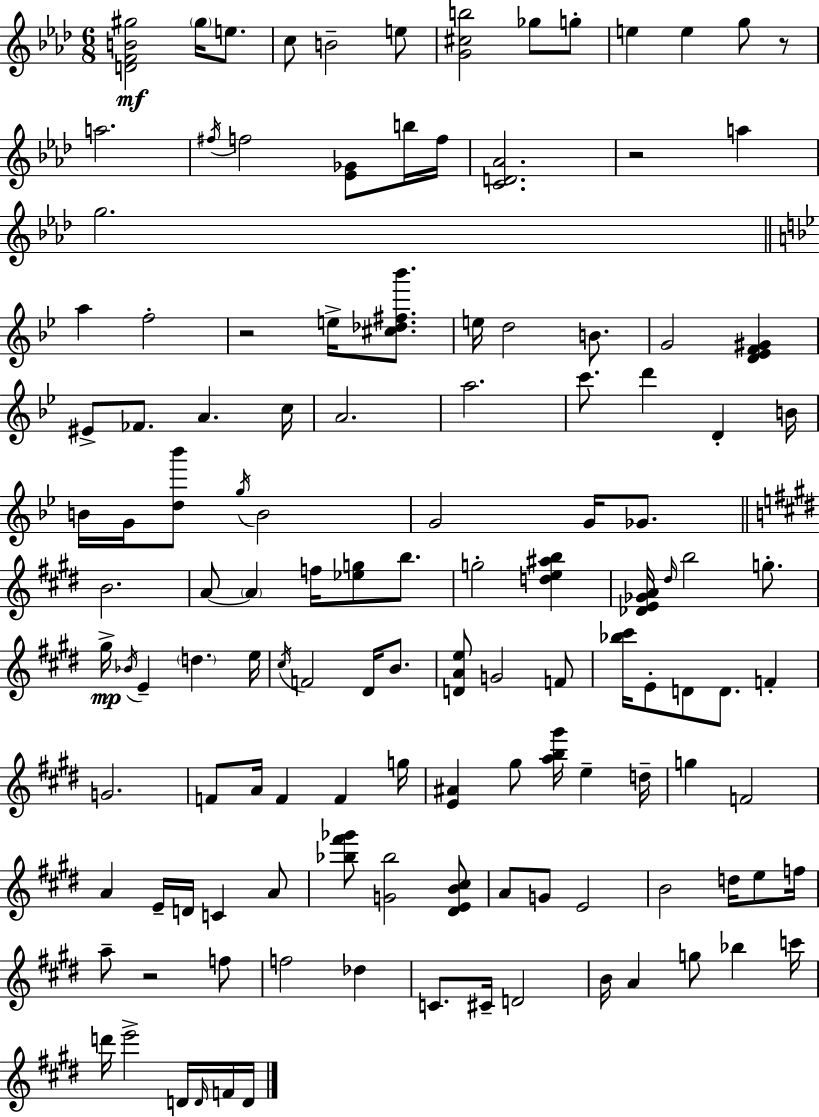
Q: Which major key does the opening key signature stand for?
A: Ab major